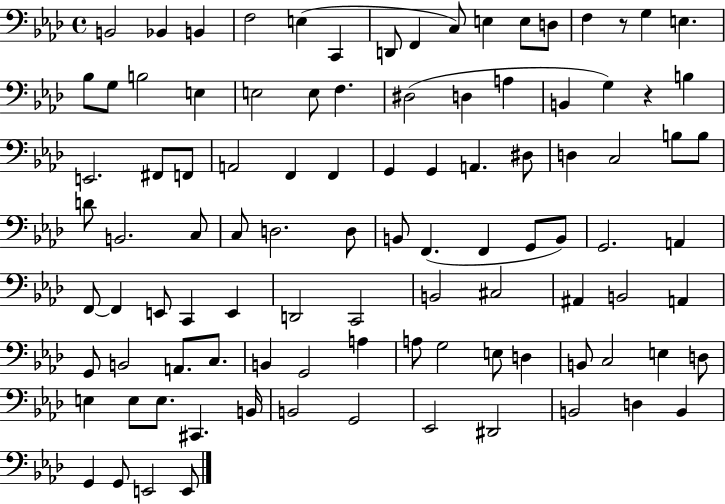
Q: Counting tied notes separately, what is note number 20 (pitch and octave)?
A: E3